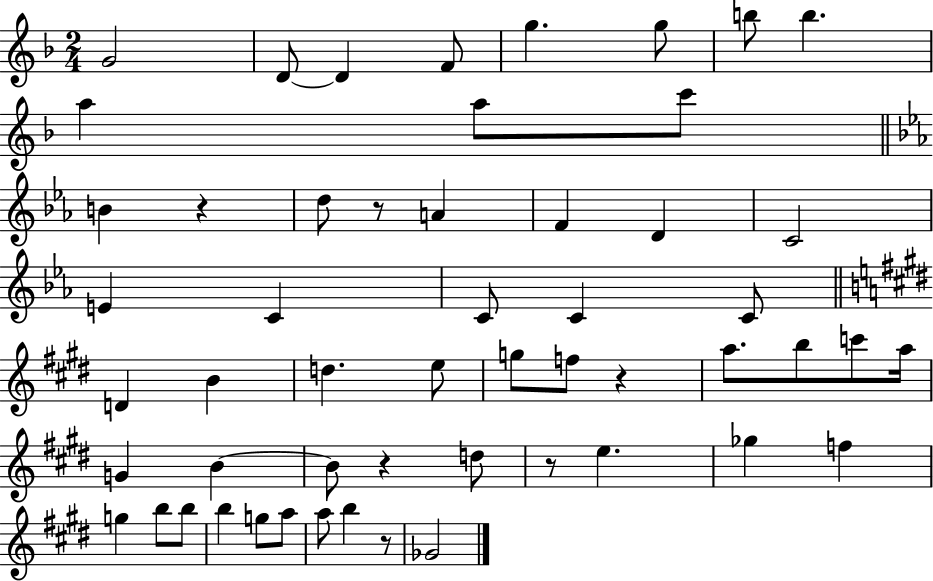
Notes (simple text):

G4/h D4/e D4/q F4/e G5/q. G5/e B5/e B5/q. A5/q A5/e C6/e B4/q R/q D5/e R/e A4/q F4/q D4/q C4/h E4/q C4/q C4/e C4/q C4/e D4/q B4/q D5/q. E5/e G5/e F5/e R/q A5/e. B5/e C6/e A5/s G4/q B4/q B4/e R/q D5/e R/e E5/q. Gb5/q F5/q G5/q B5/e B5/e B5/q G5/e A5/e A5/e B5/q R/e Gb4/h